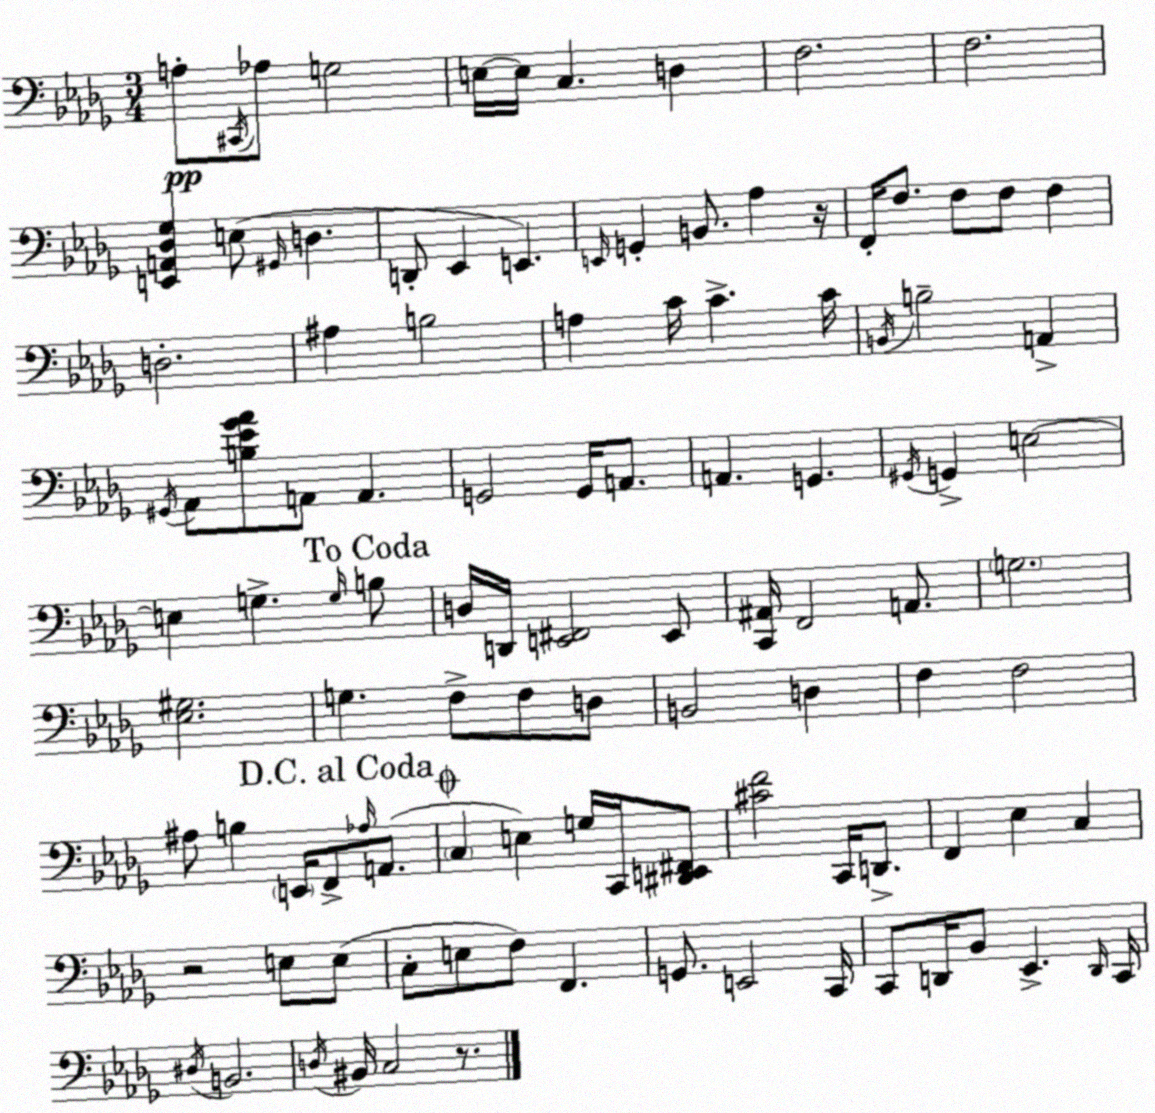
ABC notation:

X:1
T:
M:3/4
L:1/8
K:Bbm clef=bass
!pp!.=A, {/^C,,/2} _A, =G,4 | =E,/2- =E,/2 C,3 =D,2 | F,6 | F,6 |
[=E,,=A,,D,G,]2 (=E, {^G,,/2} =D,3 | .=D,, E,,2 =E,,3) | {=E,,/2} .=G,,2 =B,,3/2 A,2 z/2 | .F,,/2 F,3/2 F, F, F,2 |
.=D,6 | ^A,2 =B,4 | =A,2 C/2 !accent!C3 C/2 | {/=B,,/2} !tenuto!=B,4 !accent!=A,,2 |
{/^G,,/2} A,, [=B,E_GA] =A,, =A,,3 | =G,,4 =G,,/2 =A,,3/2 | =A,,3 =G,,3 | {/^G,,/2} !accent!=G,,2 =E,4- |
=E,2 !accent!=G,3 {=G,/2} =B, "^To Coda"| =D,/2 =D,,/2 [=E,,^F,,]4 =E,, | [C,,^A,,]/2 F,,4 =A,,3/2 | =G,6 |
[E,^G,]6 | =G,3 !accent!F, F, =D, | =B,,4 =D,2 | F,2 F,4 |
^A, =B,2 =E,,/2 !accent!F,, {_A,/2} (=A,,3/2 "^D.C. al Coda"| !coda!C,2 =E,2) =G,/2 C,,/2 [^D,,=E,,^F,,] | [^CF]4 =C,,/2 !accent!=D,,3/2 | F,,2 E,2 C,2 |
z4 =E, (=E, | .C, =E, F,) F,,3 | =G,,3/2 =E,,4 C,,/2 | C,, =D,,/2 B,, !accent!E,,3 {=D,,/2} C,,/2 |
{/^D,/2} =B,,6 | {/=D,/2} ^B,,/2 C,4 z3/2 |]